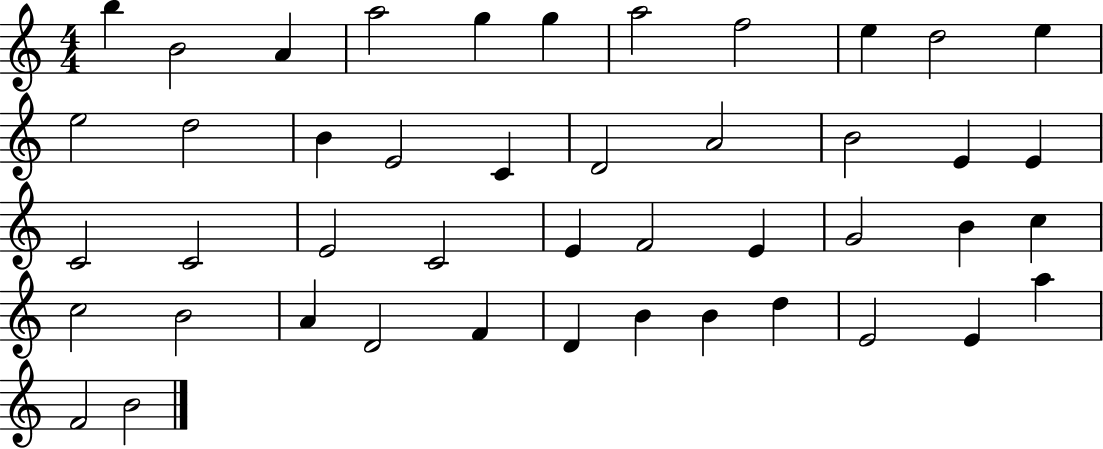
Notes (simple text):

B5/q B4/h A4/q A5/h G5/q G5/q A5/h F5/h E5/q D5/h E5/q E5/h D5/h B4/q E4/h C4/q D4/h A4/h B4/h E4/q E4/q C4/h C4/h E4/h C4/h E4/q F4/h E4/q G4/h B4/q C5/q C5/h B4/h A4/q D4/h F4/q D4/q B4/q B4/q D5/q E4/h E4/q A5/q F4/h B4/h